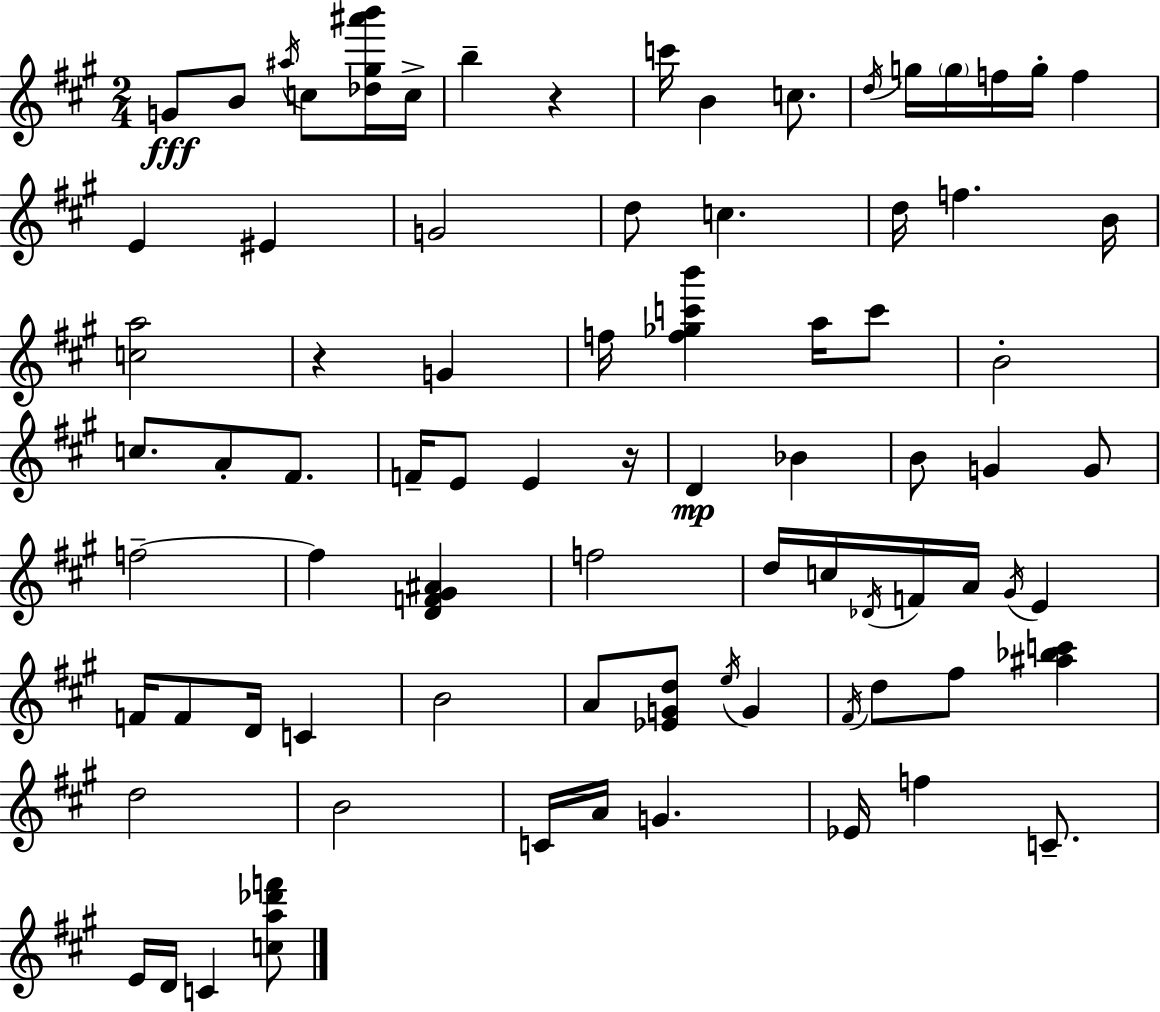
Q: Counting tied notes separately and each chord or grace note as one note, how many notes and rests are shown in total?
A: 81